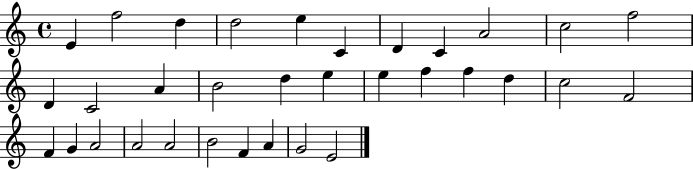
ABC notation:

X:1
T:
M:C
L:1/8
K:C
E2 f4 d2 | d4 e2 C2 | D2 C2 A4 | c4 f4 |
D2 C4 A2 | B4 d2 e2 | e2 f2 f2 d2 | c4 F4 |
F2 G2 A4 | A4 A4 | B4 F2 A2 | G4 E4 |]